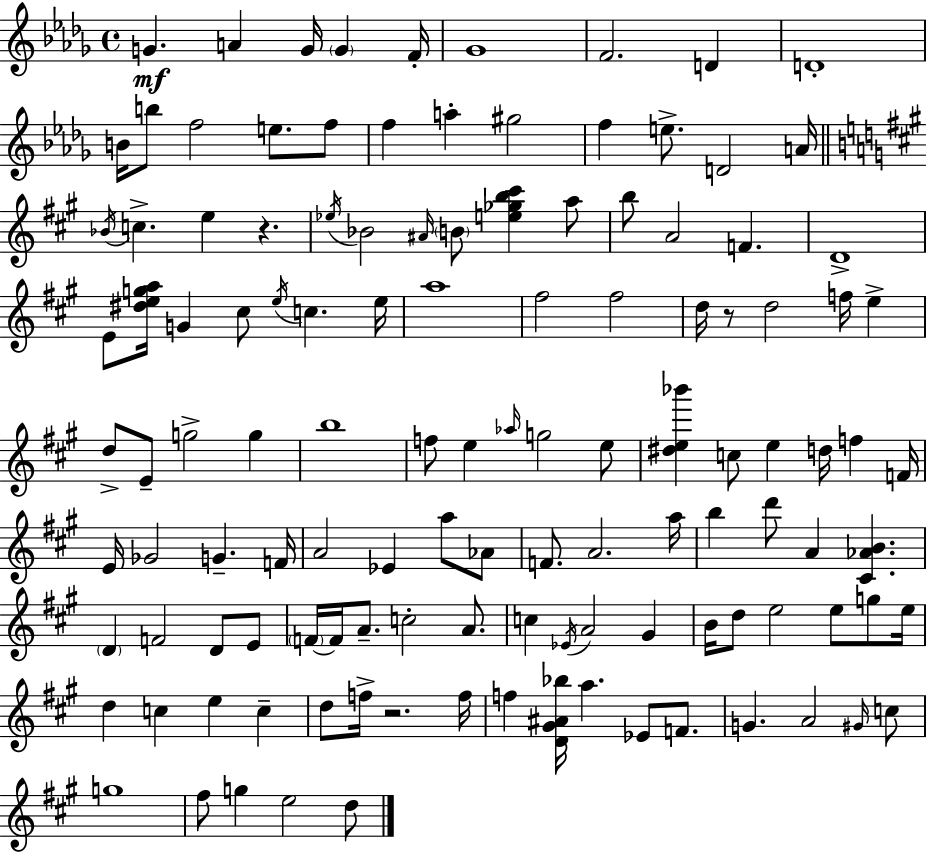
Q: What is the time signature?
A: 4/4